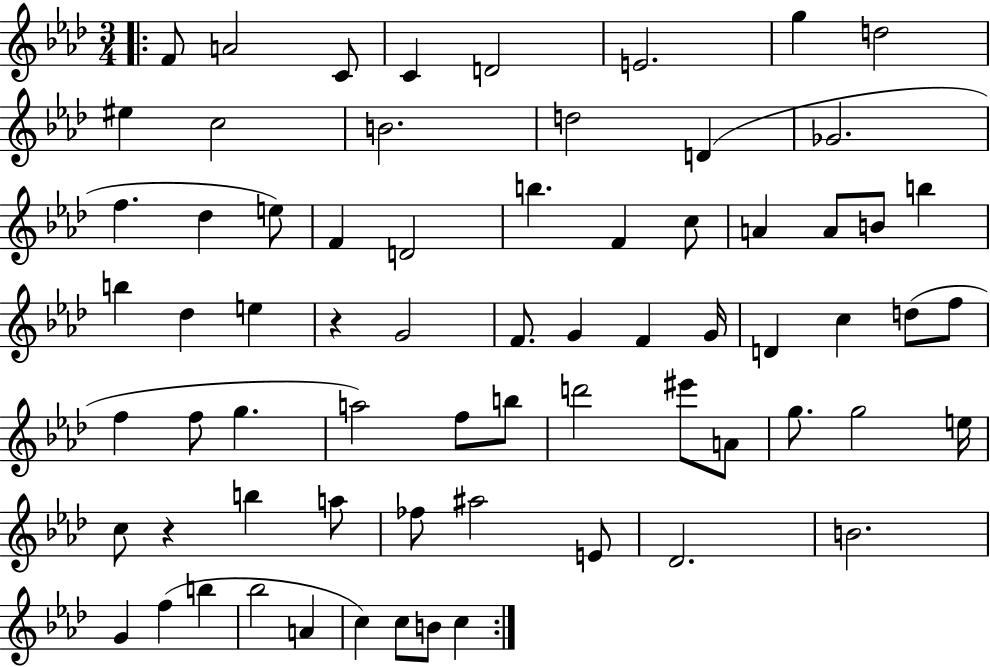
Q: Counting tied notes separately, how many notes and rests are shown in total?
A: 69